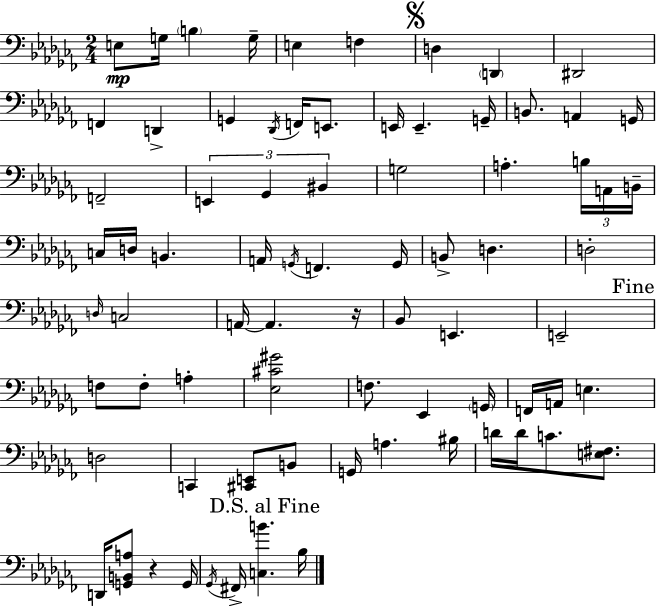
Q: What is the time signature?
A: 2/4